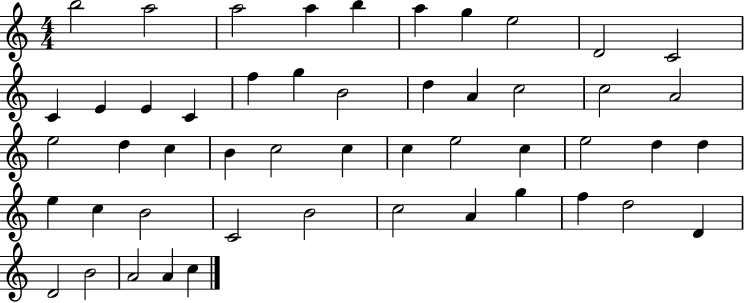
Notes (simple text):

B5/h A5/h A5/h A5/q B5/q A5/q G5/q E5/h D4/h C4/h C4/q E4/q E4/q C4/q F5/q G5/q B4/h D5/q A4/q C5/h C5/h A4/h E5/h D5/q C5/q B4/q C5/h C5/q C5/q E5/h C5/q E5/h D5/q D5/q E5/q C5/q B4/h C4/h B4/h C5/h A4/q G5/q F5/q D5/h D4/q D4/h B4/h A4/h A4/q C5/q